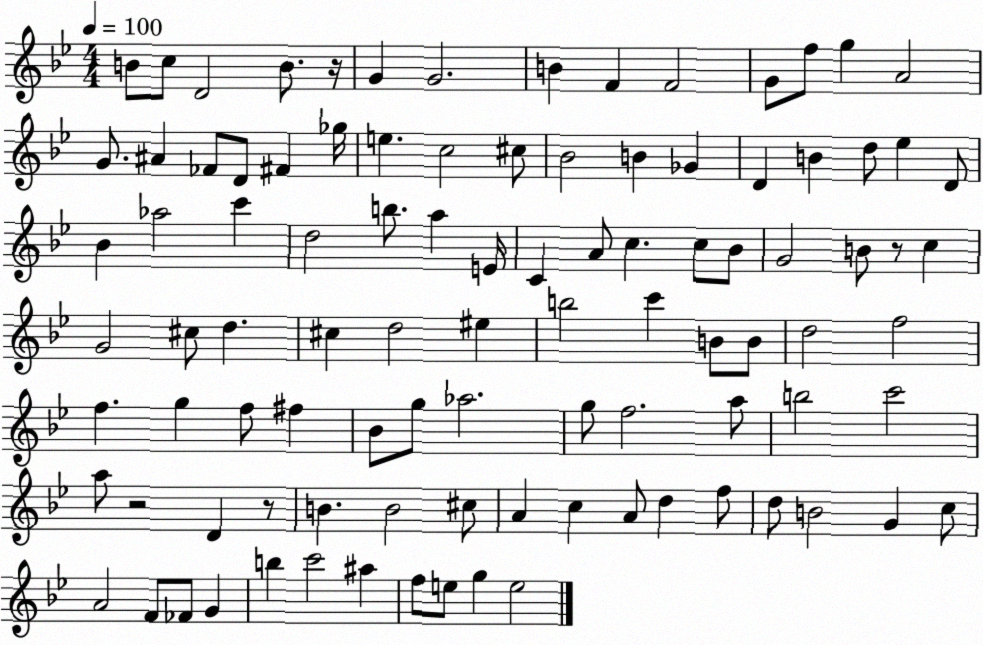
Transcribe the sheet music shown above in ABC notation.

X:1
T:
M:4/4
L:1/8
Q:1/4=100
K:Bb
=B c D4 =B3/2 z/2 | G2 G6 | =B2 F2 F4 | G f g2 A4 |
G3/2 ^A2 _F D ^F2 _g/2 | =e3 c4 ^c | B4 =B2 _G2 | D2 =B2 d e2 D |
B2 _a4 c'2 | d4 =b3/2 a2 =E/2 | C2 A c3 c B | G4 =B z c2 |
G4 ^c d3 | ^c2 d4 ^e2 | =b4 c'2 =B =B | d4 f4 |
f3 g2 f ^f2 | B g _a6 | g f6 a | =b4 c'4 |
a z4 D2 z | =B3 =B4 ^c | A2 c2 A d2 f | d =B4 G2 c |
A4 F _F G2 | =b2 c'4 ^a2 | f =e g2 =e4 |]